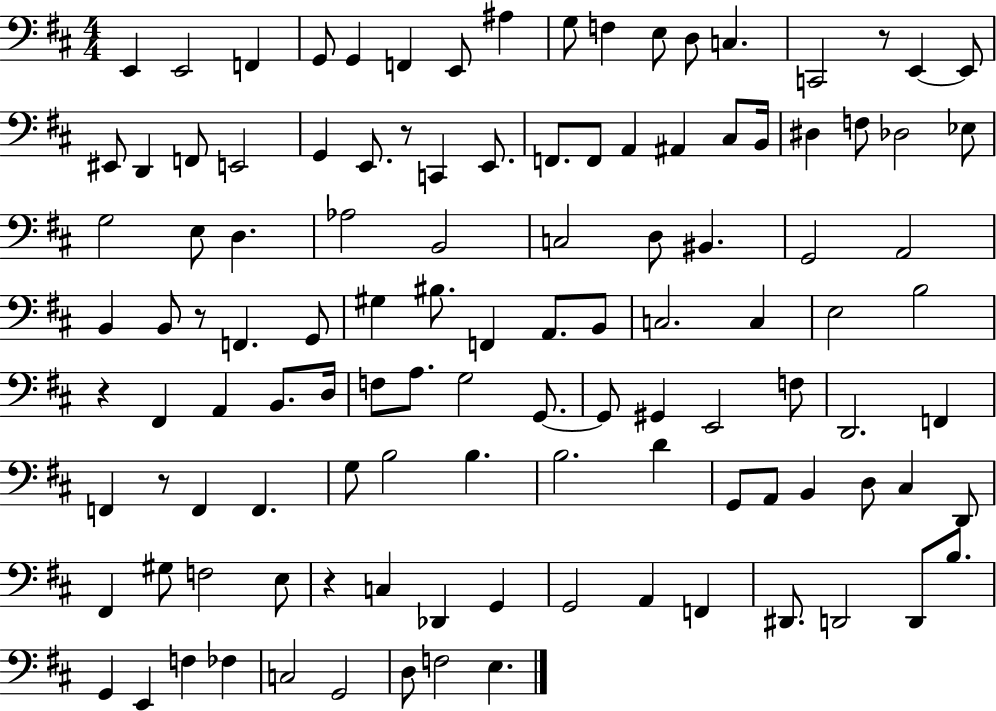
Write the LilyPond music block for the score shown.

{
  \clef bass
  \numericTimeSignature
  \time 4/4
  \key d \major
  e,4 e,2 f,4 | g,8 g,4 f,4 e,8 ais4 | g8 f4 e8 d8 c4. | c,2 r8 e,4~ e,8 | \break eis,8 d,4 f,8 e,2 | g,4 e,8. r8 c,4 e,8. | f,8. f,8 a,4 ais,4 cis8 b,16 | dis4 f8 des2 ees8 | \break g2 e8 d4. | aes2 b,2 | c2 d8 bis,4. | g,2 a,2 | \break b,4 b,8 r8 f,4. g,8 | gis4 bis8. f,4 a,8. b,8 | c2. c4 | e2 b2 | \break r4 fis,4 a,4 b,8. d16 | f8 a8. g2 g,8.~ | g,8 gis,4 e,2 f8 | d,2. f,4 | \break f,4 r8 f,4 f,4. | g8 b2 b4. | b2. d'4 | g,8 a,8 b,4 d8 cis4 d,8 | \break fis,4 gis8 f2 e8 | r4 c4 des,4 g,4 | g,2 a,4 f,4 | dis,8. d,2 d,8 b8. | \break g,4 e,4 f4 fes4 | c2 g,2 | d8 f2 e4. | \bar "|."
}